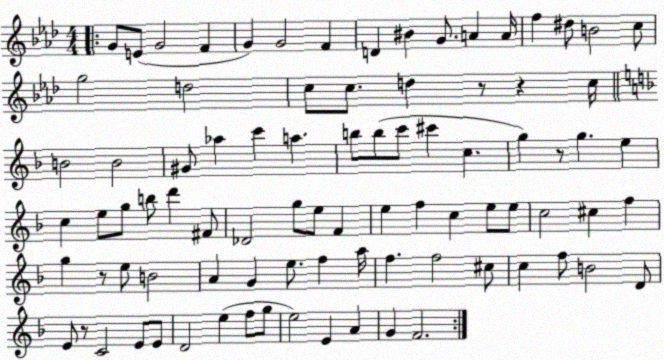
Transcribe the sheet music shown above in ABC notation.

X:1
T:
M:4/4
L:1/8
K:Ab
|: G (=E G4 F2 | G2) G4 F2 | =D2 ^B2 G3/2 =A2 =A/2 | f2 ^d =B4 c |
g4 =d4 | c c3/2 =d2 z z2 c/2 ||
K:F
=B4 =B4 | ^G _a2 c'2 =a3 | =b (=b c' ^c'2 =c3 | g2) z g3 e2 |
c2 e g =b d'2 ^F | _D4 g e F2 | e2 f2 c2 e e | c4 ^c2 f2 |
g2 z e =B4 | A2 G2 e3/2 f2 a/2 | f3 f4 ^c | c2 f =B4 D |
E z C4 E E | D4 (e2 f g | e4) E2 A2 | G2 F6 :|